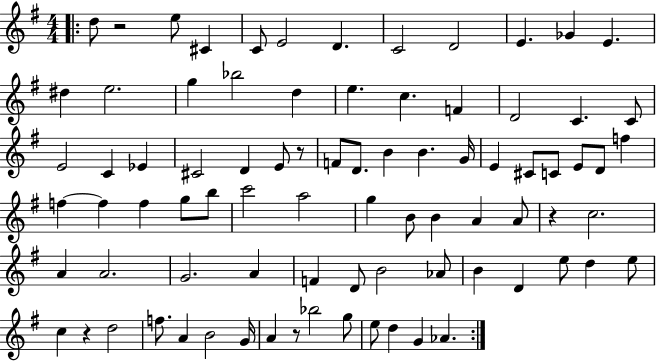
D5/e R/h E5/e C#4/q C4/e E4/h D4/q. C4/h D4/h E4/q. Gb4/q E4/q. D#5/q E5/h. G5/q Bb5/h D5/q E5/q. C5/q. F4/q D4/h C4/q. C4/e E4/h C4/q Eb4/q C#4/h D4/q E4/e R/e F4/e D4/e. B4/q B4/q. G4/s E4/q C#4/e C4/e E4/e D4/e F5/q F5/q F5/q F5/q G5/e B5/e C6/h A5/h G5/q B4/e B4/q A4/q A4/e R/q C5/h. A4/q A4/h. G4/h. A4/q F4/q D4/e B4/h Ab4/e B4/q D4/q E5/e D5/q E5/e C5/q R/q D5/h F5/e. A4/q B4/h G4/s A4/q R/e Bb5/h G5/e E5/e D5/q G4/q Ab4/q.